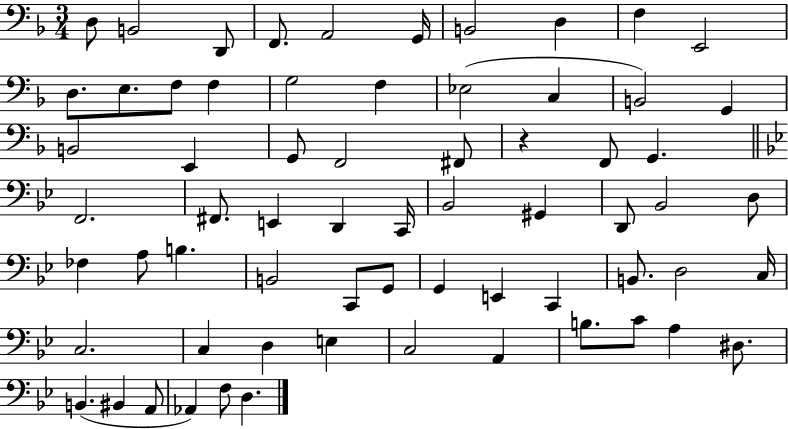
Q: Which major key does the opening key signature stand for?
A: F major